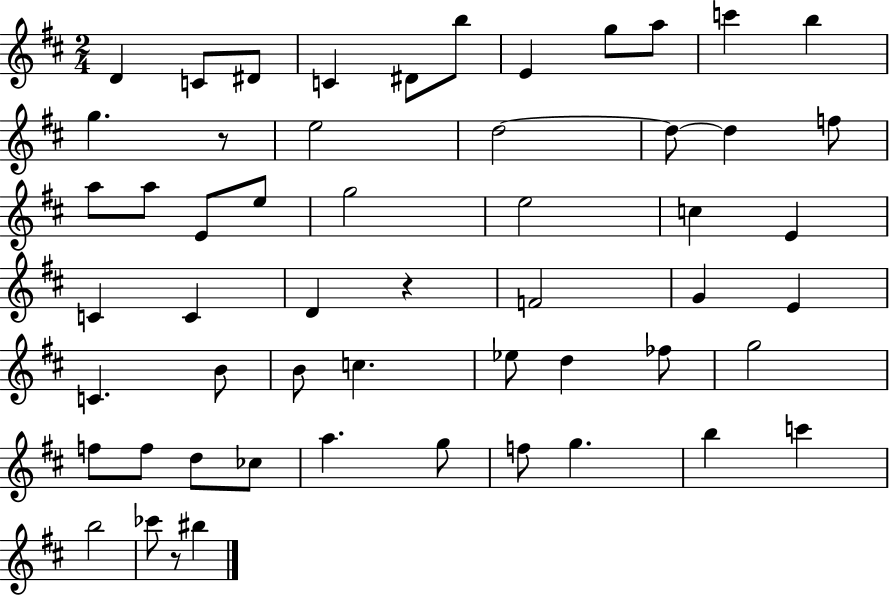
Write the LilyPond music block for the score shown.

{
  \clef treble
  \numericTimeSignature
  \time 2/4
  \key d \major
  d'4 c'8 dis'8 | c'4 dis'8 b''8 | e'4 g''8 a''8 | c'''4 b''4 | \break g''4. r8 | e''2 | d''2~ | d''8~ d''4 f''8 | \break a''8 a''8 e'8 e''8 | g''2 | e''2 | c''4 e'4 | \break c'4 c'4 | d'4 r4 | f'2 | g'4 e'4 | \break c'4. b'8 | b'8 c''4. | ees''8 d''4 fes''8 | g''2 | \break f''8 f''8 d''8 ces''8 | a''4. g''8 | f''8 g''4. | b''4 c'''4 | \break b''2 | ces'''8 r8 bis''4 | \bar "|."
}